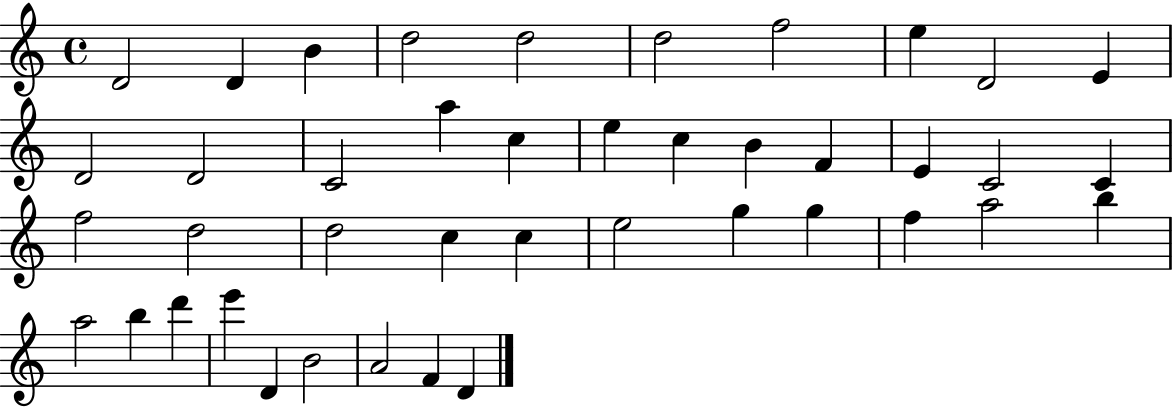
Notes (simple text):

D4/h D4/q B4/q D5/h D5/h D5/h F5/h E5/q D4/h E4/q D4/h D4/h C4/h A5/q C5/q E5/q C5/q B4/q F4/q E4/q C4/h C4/q F5/h D5/h D5/h C5/q C5/q E5/h G5/q G5/q F5/q A5/h B5/q A5/h B5/q D6/q E6/q D4/q B4/h A4/h F4/q D4/q